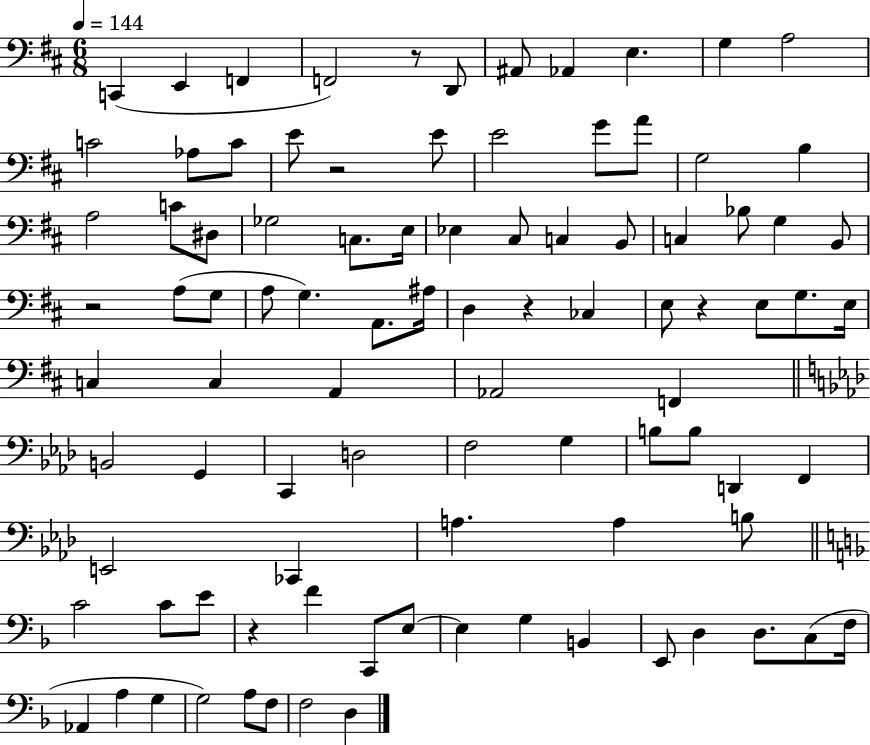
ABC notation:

X:1
T:
M:6/8
L:1/8
Q:1/4=144
K:D clef=bass
(=C,,2 E,,2 =F,,2 | =F,,4) z D,, | ^A,, _A,,2 E,3 | G,2 A,4 |
=C4 _A, =C | E z4 E | E4 G A | G,4 B,2 |
A,4 =C ^D, | _G,4 =C,3/2 E,/2 | _E,2 C, =C,2 B,, | =C,2 _B, G,2 =B,, |
z4 (A, G, | A, G,3) A,,3/2 ^A,/2 | D,2 z2 _C,2 | E, z2 E, G,3/2 E,/2 |
=C,2 =C,2 A,,2 | _A,,4 =F,,2 ||
K:Ab clef=bass
=B,,4 G,,2 | C,,2 =D,4 | F,4 G,2 | =B, =B, =D,,2 F,,2 |
=E,,4 _C,,2 | =A,3 =A,2 =B, ||
K:F clef=bass
C4 C E | z2 F2 C,, E,- | E,2 G,2 =B,,2 | E,, D,2 D,3/2 (C, F,/2 |
_A,,2 =A,2 G,2 | G,4) A, F, | F,4 D,2 |]